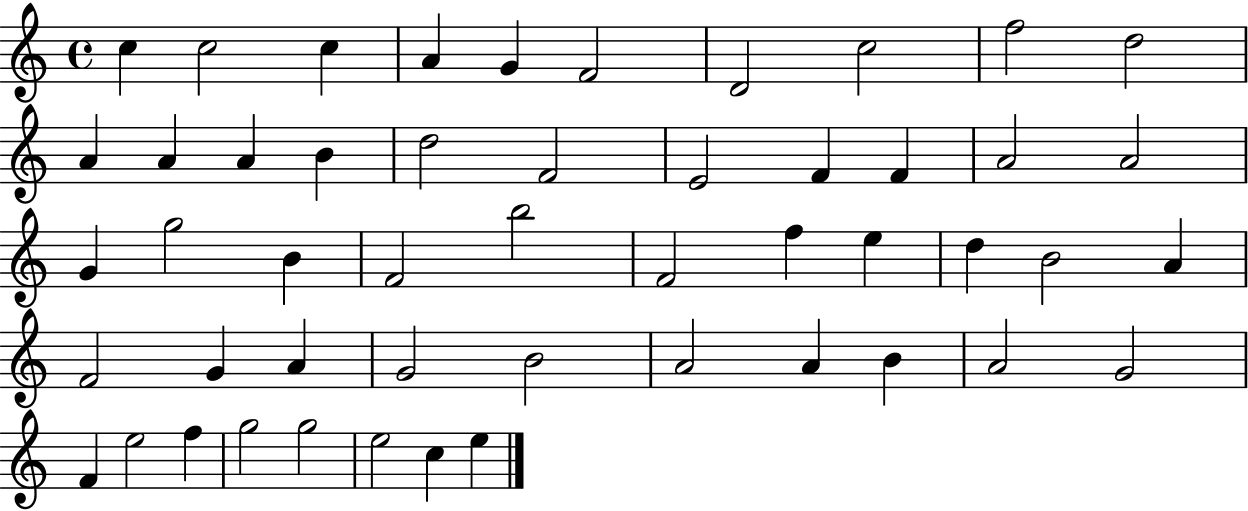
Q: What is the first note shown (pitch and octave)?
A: C5